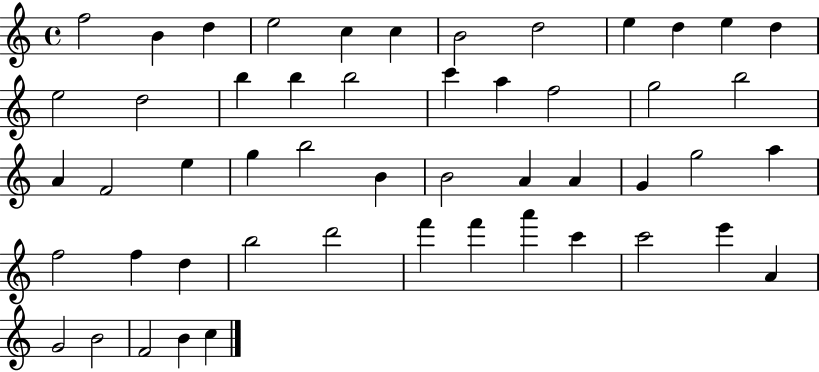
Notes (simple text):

F5/h B4/q D5/q E5/h C5/q C5/q B4/h D5/h E5/q D5/q E5/q D5/q E5/h D5/h B5/q B5/q B5/h C6/q A5/q F5/h G5/h B5/h A4/q F4/h E5/q G5/q B5/h B4/q B4/h A4/q A4/q G4/q G5/h A5/q F5/h F5/q D5/q B5/h D6/h F6/q F6/q A6/q C6/q C6/h E6/q A4/q G4/h B4/h F4/h B4/q C5/q